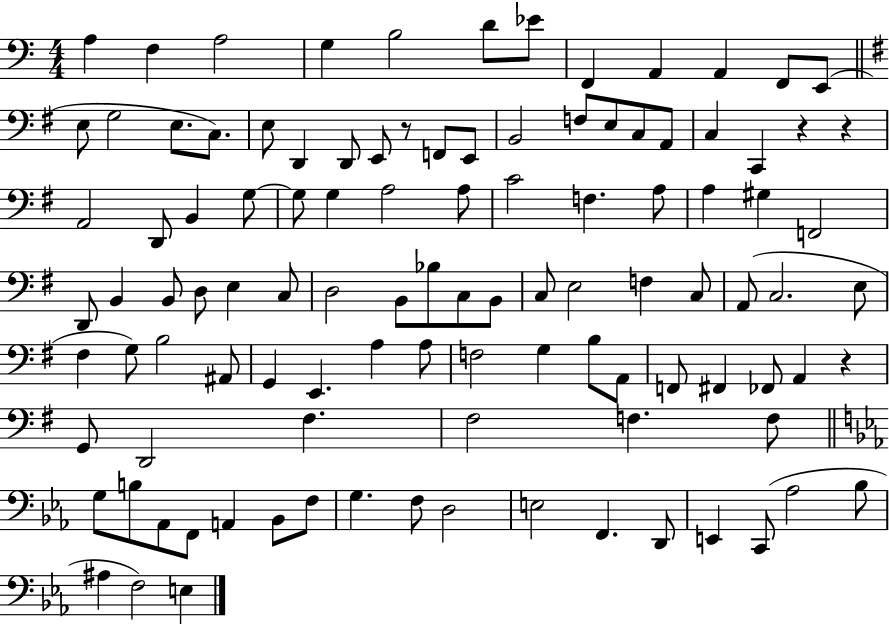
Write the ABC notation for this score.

X:1
T:
M:4/4
L:1/8
K:C clef=bass
A,2 F,2 A,4 | G,2 B,4 D _E | F,,2 A,,2 A,,2 F,, (E,, ||
K:G clef=bass
E, G,4 E,3/2 C,3/2) | E, D,,2 D,, E,, z =F,, E,, | B,,4 =F, E, C, A,, | C,2 C,,2 z2 z2 |
A,,4 D,, B,,2 G,- | G, G,2 A,4 A, | C4 =F,3 A, | A,2 ^G,2 =F,,4 |
D,, B,,2 B,, D, E,2 C, | D,4 B,, _B, C, =B,, | C, E,4 =F,2 C, | (A,, C,6 E, |
F,2 G,) B,4 ^A,, | G,,2 E,,3 A,2 A, | =F,4 G,2 B, A,, | =F,, ^F,,2 _F,, A,,2 z2 |
G,, D,,4 F,3 | F,4 =F,3 =F, ||
K:Cm clef=bass
G, =B, A,, F,, =A,,2 _B,, F, | G,3 F, D,4 | =E,4 F,,3 D,, | =E,,2 (C,, A,4 B, |
^A,2 F,4) =E,2 |]